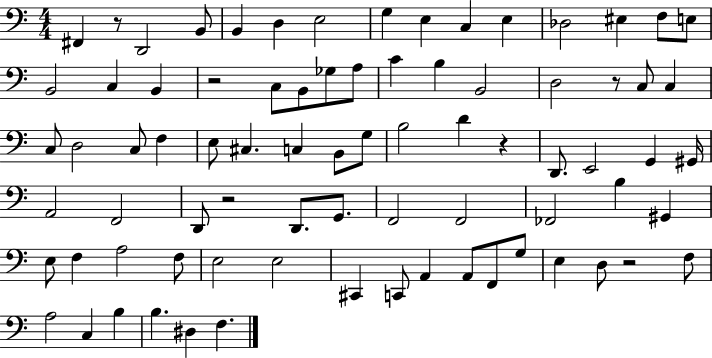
F#2/q R/e D2/h B2/e B2/q D3/q E3/h G3/q E3/q C3/q E3/q Db3/h E#3/q F3/e E3/e B2/h C3/q B2/q R/h C3/e B2/e Gb3/e A3/e C4/q B3/q B2/h D3/h R/e C3/e C3/q C3/e D3/h C3/e F3/q E3/e C#3/q. C3/q B2/e G3/e B3/h D4/q R/q D2/e. E2/h G2/q G#2/s A2/h F2/h D2/e R/h D2/e. G2/e. F2/h F2/h Fb2/h B3/q G#2/q E3/e F3/q A3/h F3/e E3/h E3/h C#2/q C2/e A2/q A2/e F2/e G3/e E3/q D3/e R/h F3/e A3/h C3/q B3/q B3/q. D#3/q F3/q.